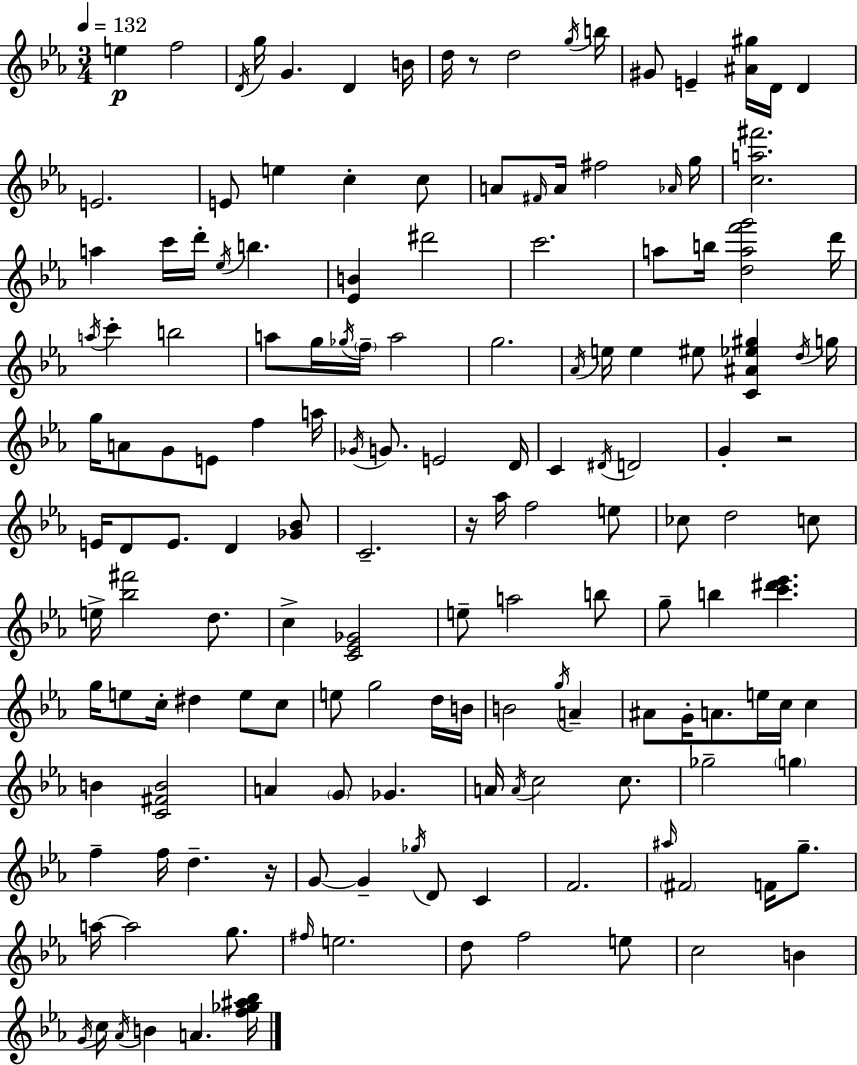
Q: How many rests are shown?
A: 4